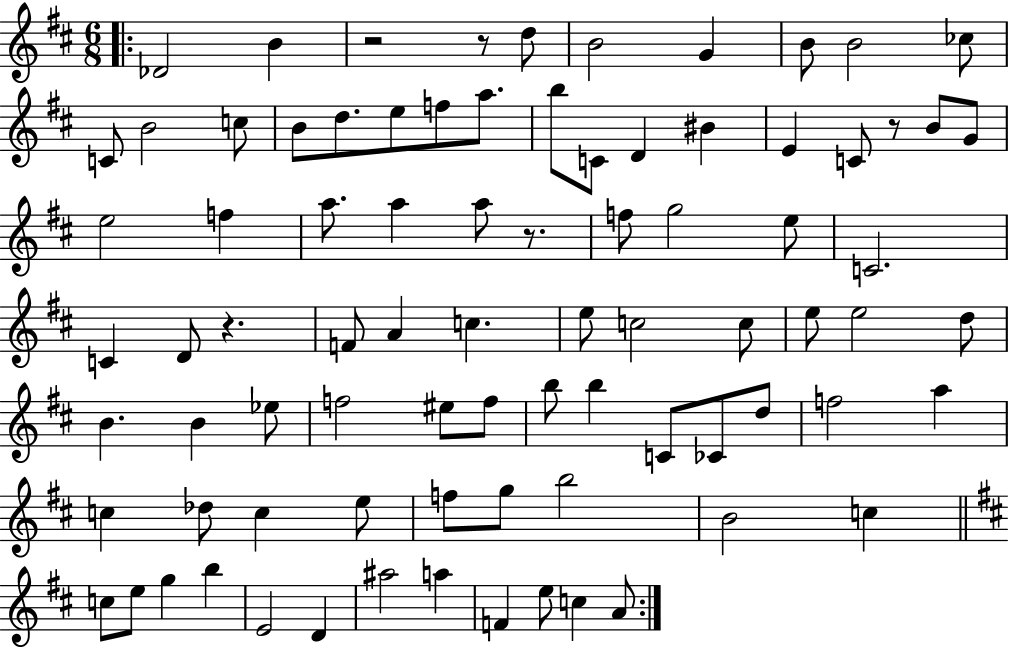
Db4/h B4/q R/h R/e D5/e B4/h G4/q B4/e B4/h Cb5/e C4/e B4/h C5/e B4/e D5/e. E5/e F5/e A5/e. B5/e C4/e D4/q B#4/q E4/q C4/e R/e B4/e G4/e E5/h F5/q A5/e. A5/q A5/e R/e. F5/e G5/h E5/e C4/h. C4/q D4/e R/q. F4/e A4/q C5/q. E5/e C5/h C5/e E5/e E5/h D5/e B4/q. B4/q Eb5/e F5/h E#5/e F5/e B5/e B5/q C4/e Cb4/e D5/e F5/h A5/q C5/q Db5/e C5/q E5/e F5/e G5/e B5/h B4/h C5/q C5/e E5/e G5/q B5/q E4/h D4/q A#5/h A5/q F4/q E5/e C5/q A4/e